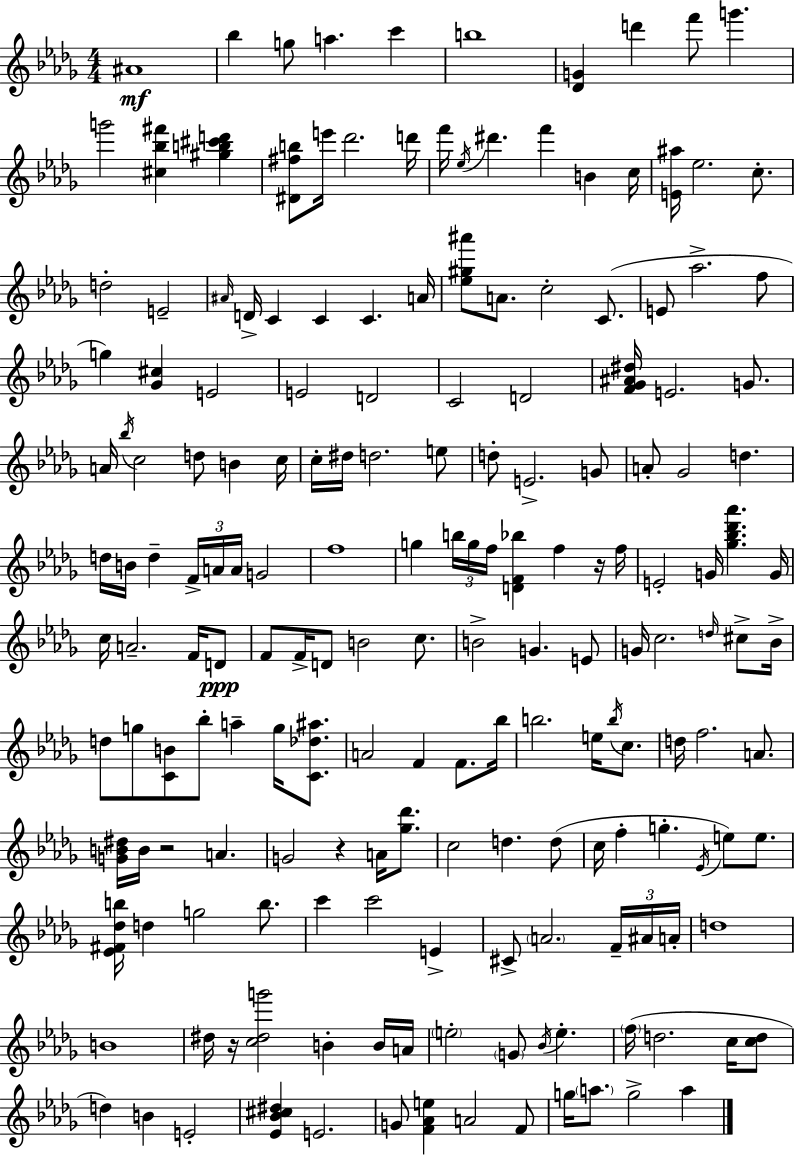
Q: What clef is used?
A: treble